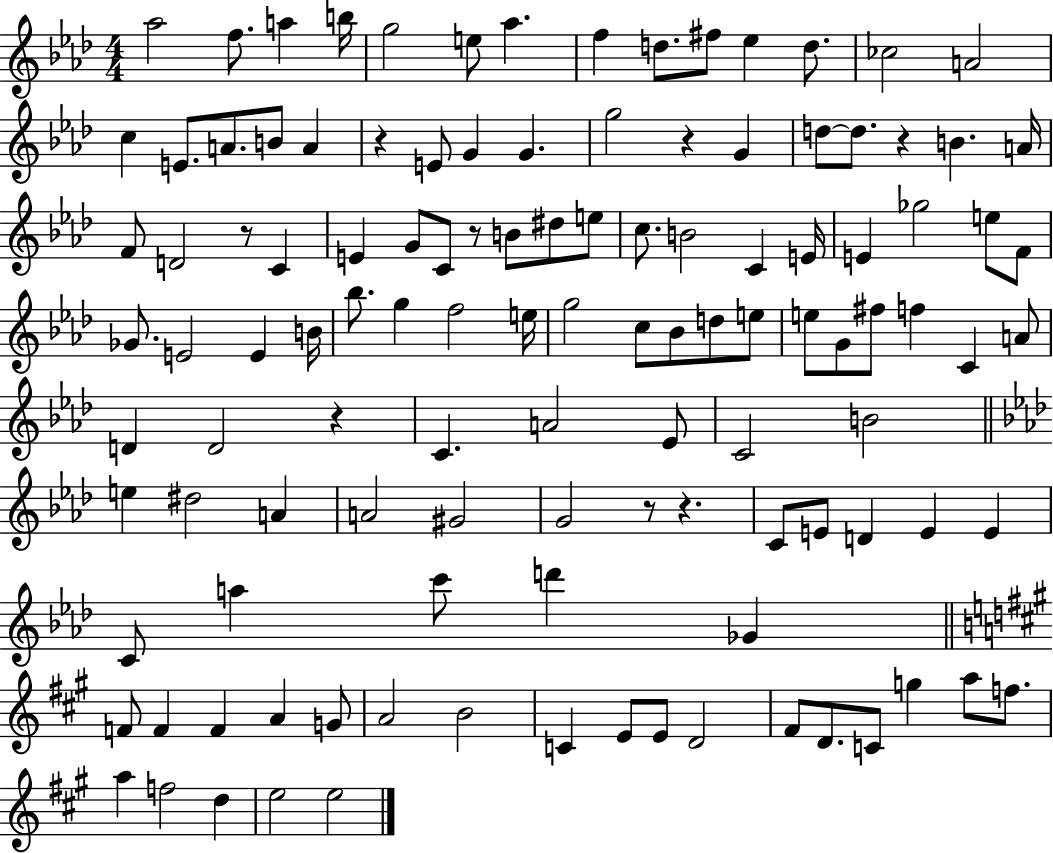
{
  \clef treble
  \numericTimeSignature
  \time 4/4
  \key aes \major
  aes''2 f''8. a''4 b''16 | g''2 e''8 aes''4. | f''4 d''8. fis''8 ees''4 d''8. | ces''2 a'2 | \break c''4 e'8. a'8. b'8 a'4 | r4 e'8 g'4 g'4. | g''2 r4 g'4 | d''8~ d''8. r4 b'4. a'16 | \break f'8 d'2 r8 c'4 | e'4 g'8 c'8 r8 b'8 dis''8 e''8 | c''8. b'2 c'4 e'16 | e'4 ges''2 e''8 f'8 | \break ges'8. e'2 e'4 b'16 | bes''8. g''4 f''2 e''16 | g''2 c''8 bes'8 d''8 e''8 | e''8 g'8 fis''8 f''4 c'4 a'8 | \break d'4 d'2 r4 | c'4. a'2 ees'8 | c'2 b'2 | \bar "||" \break \key aes \major e''4 dis''2 a'4 | a'2 gis'2 | g'2 r8 r4. | c'8 e'8 d'4 e'4 e'4 | \break c'8 a''4 c'''8 d'''4 ges'4 | \bar "||" \break \key a \major f'8 f'4 f'4 a'4 g'8 | a'2 b'2 | c'4 e'8 e'8 d'2 | fis'8 d'8. c'8 g''4 a''8 f''8. | \break a''4 f''2 d''4 | e''2 e''2 | \bar "|."
}